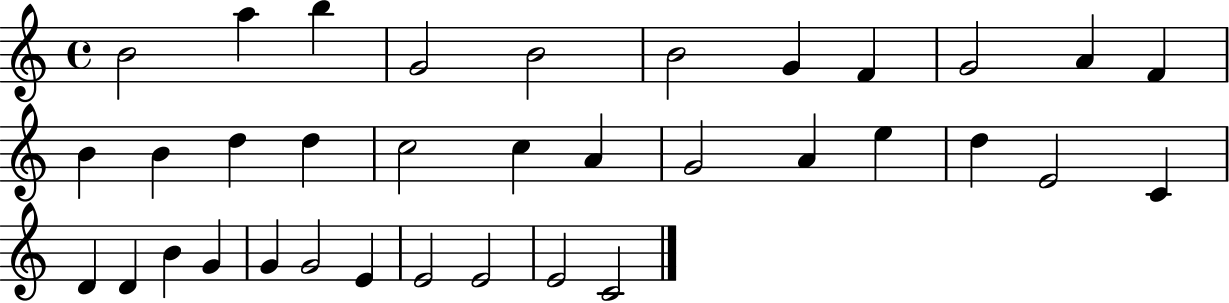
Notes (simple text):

B4/h A5/q B5/q G4/h B4/h B4/h G4/q F4/q G4/h A4/q F4/q B4/q B4/q D5/q D5/q C5/h C5/q A4/q G4/h A4/q E5/q D5/q E4/h C4/q D4/q D4/q B4/q G4/q G4/q G4/h E4/q E4/h E4/h E4/h C4/h